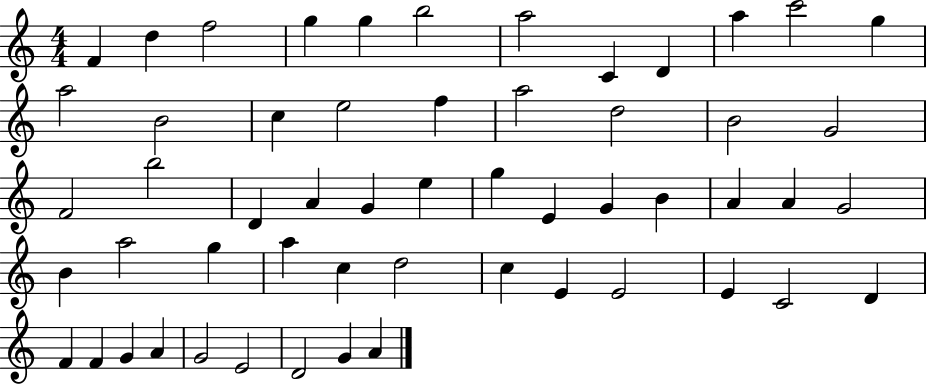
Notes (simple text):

F4/q D5/q F5/h G5/q G5/q B5/h A5/h C4/q D4/q A5/q C6/h G5/q A5/h B4/h C5/q E5/h F5/q A5/h D5/h B4/h G4/h F4/h B5/h D4/q A4/q G4/q E5/q G5/q E4/q G4/q B4/q A4/q A4/q G4/h B4/q A5/h G5/q A5/q C5/q D5/h C5/q E4/q E4/h E4/q C4/h D4/q F4/q F4/q G4/q A4/q G4/h E4/h D4/h G4/q A4/q